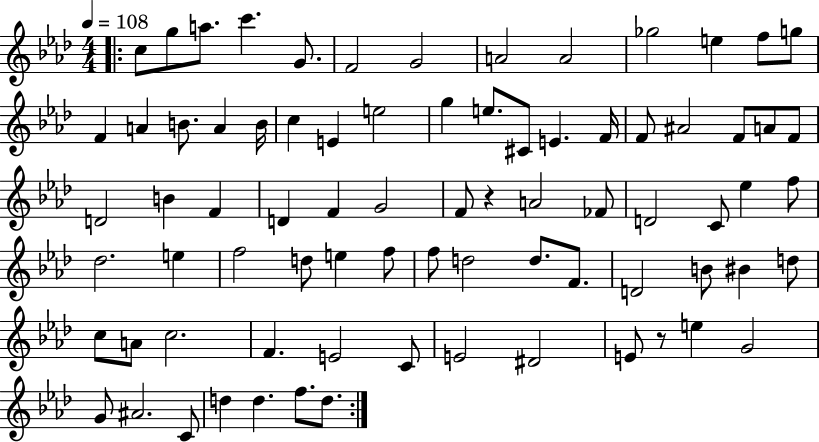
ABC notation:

X:1
T:
M:4/4
L:1/8
Q:1/4=108
K:Ab
|: c g =a3/2 c'3 G3/2 | F4 G4 | =A4 =A4 | _g4 =e2 f =g |
F2 =A2 =B3/2 =A2 =B/2 | c2 =E2 =e4 | g2 =e3/2 ^C =E3 F/2 | F ^A4 F =A F |
=D4 =B2 F2 | =D2 F2 G4 | F z2 =A4 _F | =D4 C e2 f |
d6 =e2 | f4 =d =e2 f | f =d4 =d3/2 F3/2 | =D4 =B ^B2 =d |
c =A c6 | F3 =E4 C | =E4 ^D4 | =E z =e2 G4 |
G ^A6 C | =d2 =d3 f3/2 =d3/2 :|